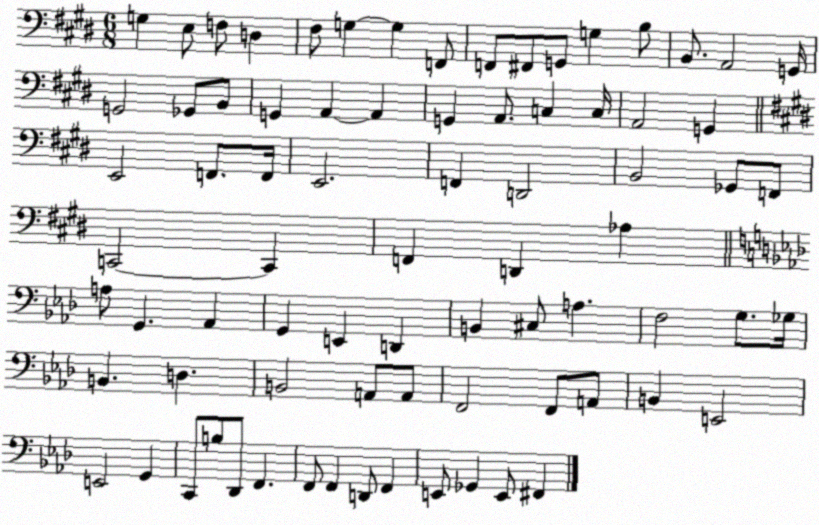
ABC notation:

X:1
T:
M:6/8
L:1/8
K:E clef=bass
=G,2 E, =F, =D,2 | F, =G,2- =G,2 =F,, | =F,, ^F,, =G,, =G,2 B, | B,,3/2 A,,4 =G,,/2 |
=G,,4 _G,, B,, | =G,,2 A,,2- A,,2 | =G,,2 A,,3/2 =C,2 =C,/2 | A,,4 =G,,2 ||
K:E clef=bass
E,,4 =F,,3/2 =F,,/2 | E,,6 | =F,,2 =D,,4 | B,,4 _G,, =F,, |
=C,,4- =C,,2 | =F,,2 =D,,2 _A,2 ||
K:Ab clef=bass
=A, G,,3 _A,,2 | G,,2 =E,,2 =D,,2 | =B,,2 ^C, =A,3 | F,4 G,3/2 _G,/2 |
=B,,3 =D,3 | =B,,4 =A,, =A,, | F,,4 F,, =A,, | =B,,2 =E,,4 |
=E,,4 G,,2 | C,, =B, D,, F,,3 | F,, F,,2 =D,, F,,2 | =E,, _G,,2 =E,, ^F,,2 |]